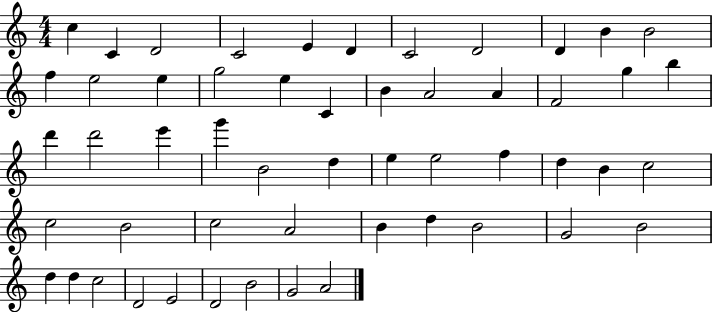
X:1
T:
M:4/4
L:1/8
K:C
c2 C2 D4 | C4 E2 D2 | C4 D4 | D2 B2 B4 |
f2 e4 e2 | g4 e2 C2 | B2 A4 A2 | F4 g2 b2 |
d'2 d'4 e'2 | g'2 B4 d2 | e2 e4 f2 | d2 B2 c4 |
c4 B4 | c4 A4 | B2 d2 B4 | G4 B4 |
d2 d2 c4 | D4 E4 | D4 B4 | G4 A4 |]